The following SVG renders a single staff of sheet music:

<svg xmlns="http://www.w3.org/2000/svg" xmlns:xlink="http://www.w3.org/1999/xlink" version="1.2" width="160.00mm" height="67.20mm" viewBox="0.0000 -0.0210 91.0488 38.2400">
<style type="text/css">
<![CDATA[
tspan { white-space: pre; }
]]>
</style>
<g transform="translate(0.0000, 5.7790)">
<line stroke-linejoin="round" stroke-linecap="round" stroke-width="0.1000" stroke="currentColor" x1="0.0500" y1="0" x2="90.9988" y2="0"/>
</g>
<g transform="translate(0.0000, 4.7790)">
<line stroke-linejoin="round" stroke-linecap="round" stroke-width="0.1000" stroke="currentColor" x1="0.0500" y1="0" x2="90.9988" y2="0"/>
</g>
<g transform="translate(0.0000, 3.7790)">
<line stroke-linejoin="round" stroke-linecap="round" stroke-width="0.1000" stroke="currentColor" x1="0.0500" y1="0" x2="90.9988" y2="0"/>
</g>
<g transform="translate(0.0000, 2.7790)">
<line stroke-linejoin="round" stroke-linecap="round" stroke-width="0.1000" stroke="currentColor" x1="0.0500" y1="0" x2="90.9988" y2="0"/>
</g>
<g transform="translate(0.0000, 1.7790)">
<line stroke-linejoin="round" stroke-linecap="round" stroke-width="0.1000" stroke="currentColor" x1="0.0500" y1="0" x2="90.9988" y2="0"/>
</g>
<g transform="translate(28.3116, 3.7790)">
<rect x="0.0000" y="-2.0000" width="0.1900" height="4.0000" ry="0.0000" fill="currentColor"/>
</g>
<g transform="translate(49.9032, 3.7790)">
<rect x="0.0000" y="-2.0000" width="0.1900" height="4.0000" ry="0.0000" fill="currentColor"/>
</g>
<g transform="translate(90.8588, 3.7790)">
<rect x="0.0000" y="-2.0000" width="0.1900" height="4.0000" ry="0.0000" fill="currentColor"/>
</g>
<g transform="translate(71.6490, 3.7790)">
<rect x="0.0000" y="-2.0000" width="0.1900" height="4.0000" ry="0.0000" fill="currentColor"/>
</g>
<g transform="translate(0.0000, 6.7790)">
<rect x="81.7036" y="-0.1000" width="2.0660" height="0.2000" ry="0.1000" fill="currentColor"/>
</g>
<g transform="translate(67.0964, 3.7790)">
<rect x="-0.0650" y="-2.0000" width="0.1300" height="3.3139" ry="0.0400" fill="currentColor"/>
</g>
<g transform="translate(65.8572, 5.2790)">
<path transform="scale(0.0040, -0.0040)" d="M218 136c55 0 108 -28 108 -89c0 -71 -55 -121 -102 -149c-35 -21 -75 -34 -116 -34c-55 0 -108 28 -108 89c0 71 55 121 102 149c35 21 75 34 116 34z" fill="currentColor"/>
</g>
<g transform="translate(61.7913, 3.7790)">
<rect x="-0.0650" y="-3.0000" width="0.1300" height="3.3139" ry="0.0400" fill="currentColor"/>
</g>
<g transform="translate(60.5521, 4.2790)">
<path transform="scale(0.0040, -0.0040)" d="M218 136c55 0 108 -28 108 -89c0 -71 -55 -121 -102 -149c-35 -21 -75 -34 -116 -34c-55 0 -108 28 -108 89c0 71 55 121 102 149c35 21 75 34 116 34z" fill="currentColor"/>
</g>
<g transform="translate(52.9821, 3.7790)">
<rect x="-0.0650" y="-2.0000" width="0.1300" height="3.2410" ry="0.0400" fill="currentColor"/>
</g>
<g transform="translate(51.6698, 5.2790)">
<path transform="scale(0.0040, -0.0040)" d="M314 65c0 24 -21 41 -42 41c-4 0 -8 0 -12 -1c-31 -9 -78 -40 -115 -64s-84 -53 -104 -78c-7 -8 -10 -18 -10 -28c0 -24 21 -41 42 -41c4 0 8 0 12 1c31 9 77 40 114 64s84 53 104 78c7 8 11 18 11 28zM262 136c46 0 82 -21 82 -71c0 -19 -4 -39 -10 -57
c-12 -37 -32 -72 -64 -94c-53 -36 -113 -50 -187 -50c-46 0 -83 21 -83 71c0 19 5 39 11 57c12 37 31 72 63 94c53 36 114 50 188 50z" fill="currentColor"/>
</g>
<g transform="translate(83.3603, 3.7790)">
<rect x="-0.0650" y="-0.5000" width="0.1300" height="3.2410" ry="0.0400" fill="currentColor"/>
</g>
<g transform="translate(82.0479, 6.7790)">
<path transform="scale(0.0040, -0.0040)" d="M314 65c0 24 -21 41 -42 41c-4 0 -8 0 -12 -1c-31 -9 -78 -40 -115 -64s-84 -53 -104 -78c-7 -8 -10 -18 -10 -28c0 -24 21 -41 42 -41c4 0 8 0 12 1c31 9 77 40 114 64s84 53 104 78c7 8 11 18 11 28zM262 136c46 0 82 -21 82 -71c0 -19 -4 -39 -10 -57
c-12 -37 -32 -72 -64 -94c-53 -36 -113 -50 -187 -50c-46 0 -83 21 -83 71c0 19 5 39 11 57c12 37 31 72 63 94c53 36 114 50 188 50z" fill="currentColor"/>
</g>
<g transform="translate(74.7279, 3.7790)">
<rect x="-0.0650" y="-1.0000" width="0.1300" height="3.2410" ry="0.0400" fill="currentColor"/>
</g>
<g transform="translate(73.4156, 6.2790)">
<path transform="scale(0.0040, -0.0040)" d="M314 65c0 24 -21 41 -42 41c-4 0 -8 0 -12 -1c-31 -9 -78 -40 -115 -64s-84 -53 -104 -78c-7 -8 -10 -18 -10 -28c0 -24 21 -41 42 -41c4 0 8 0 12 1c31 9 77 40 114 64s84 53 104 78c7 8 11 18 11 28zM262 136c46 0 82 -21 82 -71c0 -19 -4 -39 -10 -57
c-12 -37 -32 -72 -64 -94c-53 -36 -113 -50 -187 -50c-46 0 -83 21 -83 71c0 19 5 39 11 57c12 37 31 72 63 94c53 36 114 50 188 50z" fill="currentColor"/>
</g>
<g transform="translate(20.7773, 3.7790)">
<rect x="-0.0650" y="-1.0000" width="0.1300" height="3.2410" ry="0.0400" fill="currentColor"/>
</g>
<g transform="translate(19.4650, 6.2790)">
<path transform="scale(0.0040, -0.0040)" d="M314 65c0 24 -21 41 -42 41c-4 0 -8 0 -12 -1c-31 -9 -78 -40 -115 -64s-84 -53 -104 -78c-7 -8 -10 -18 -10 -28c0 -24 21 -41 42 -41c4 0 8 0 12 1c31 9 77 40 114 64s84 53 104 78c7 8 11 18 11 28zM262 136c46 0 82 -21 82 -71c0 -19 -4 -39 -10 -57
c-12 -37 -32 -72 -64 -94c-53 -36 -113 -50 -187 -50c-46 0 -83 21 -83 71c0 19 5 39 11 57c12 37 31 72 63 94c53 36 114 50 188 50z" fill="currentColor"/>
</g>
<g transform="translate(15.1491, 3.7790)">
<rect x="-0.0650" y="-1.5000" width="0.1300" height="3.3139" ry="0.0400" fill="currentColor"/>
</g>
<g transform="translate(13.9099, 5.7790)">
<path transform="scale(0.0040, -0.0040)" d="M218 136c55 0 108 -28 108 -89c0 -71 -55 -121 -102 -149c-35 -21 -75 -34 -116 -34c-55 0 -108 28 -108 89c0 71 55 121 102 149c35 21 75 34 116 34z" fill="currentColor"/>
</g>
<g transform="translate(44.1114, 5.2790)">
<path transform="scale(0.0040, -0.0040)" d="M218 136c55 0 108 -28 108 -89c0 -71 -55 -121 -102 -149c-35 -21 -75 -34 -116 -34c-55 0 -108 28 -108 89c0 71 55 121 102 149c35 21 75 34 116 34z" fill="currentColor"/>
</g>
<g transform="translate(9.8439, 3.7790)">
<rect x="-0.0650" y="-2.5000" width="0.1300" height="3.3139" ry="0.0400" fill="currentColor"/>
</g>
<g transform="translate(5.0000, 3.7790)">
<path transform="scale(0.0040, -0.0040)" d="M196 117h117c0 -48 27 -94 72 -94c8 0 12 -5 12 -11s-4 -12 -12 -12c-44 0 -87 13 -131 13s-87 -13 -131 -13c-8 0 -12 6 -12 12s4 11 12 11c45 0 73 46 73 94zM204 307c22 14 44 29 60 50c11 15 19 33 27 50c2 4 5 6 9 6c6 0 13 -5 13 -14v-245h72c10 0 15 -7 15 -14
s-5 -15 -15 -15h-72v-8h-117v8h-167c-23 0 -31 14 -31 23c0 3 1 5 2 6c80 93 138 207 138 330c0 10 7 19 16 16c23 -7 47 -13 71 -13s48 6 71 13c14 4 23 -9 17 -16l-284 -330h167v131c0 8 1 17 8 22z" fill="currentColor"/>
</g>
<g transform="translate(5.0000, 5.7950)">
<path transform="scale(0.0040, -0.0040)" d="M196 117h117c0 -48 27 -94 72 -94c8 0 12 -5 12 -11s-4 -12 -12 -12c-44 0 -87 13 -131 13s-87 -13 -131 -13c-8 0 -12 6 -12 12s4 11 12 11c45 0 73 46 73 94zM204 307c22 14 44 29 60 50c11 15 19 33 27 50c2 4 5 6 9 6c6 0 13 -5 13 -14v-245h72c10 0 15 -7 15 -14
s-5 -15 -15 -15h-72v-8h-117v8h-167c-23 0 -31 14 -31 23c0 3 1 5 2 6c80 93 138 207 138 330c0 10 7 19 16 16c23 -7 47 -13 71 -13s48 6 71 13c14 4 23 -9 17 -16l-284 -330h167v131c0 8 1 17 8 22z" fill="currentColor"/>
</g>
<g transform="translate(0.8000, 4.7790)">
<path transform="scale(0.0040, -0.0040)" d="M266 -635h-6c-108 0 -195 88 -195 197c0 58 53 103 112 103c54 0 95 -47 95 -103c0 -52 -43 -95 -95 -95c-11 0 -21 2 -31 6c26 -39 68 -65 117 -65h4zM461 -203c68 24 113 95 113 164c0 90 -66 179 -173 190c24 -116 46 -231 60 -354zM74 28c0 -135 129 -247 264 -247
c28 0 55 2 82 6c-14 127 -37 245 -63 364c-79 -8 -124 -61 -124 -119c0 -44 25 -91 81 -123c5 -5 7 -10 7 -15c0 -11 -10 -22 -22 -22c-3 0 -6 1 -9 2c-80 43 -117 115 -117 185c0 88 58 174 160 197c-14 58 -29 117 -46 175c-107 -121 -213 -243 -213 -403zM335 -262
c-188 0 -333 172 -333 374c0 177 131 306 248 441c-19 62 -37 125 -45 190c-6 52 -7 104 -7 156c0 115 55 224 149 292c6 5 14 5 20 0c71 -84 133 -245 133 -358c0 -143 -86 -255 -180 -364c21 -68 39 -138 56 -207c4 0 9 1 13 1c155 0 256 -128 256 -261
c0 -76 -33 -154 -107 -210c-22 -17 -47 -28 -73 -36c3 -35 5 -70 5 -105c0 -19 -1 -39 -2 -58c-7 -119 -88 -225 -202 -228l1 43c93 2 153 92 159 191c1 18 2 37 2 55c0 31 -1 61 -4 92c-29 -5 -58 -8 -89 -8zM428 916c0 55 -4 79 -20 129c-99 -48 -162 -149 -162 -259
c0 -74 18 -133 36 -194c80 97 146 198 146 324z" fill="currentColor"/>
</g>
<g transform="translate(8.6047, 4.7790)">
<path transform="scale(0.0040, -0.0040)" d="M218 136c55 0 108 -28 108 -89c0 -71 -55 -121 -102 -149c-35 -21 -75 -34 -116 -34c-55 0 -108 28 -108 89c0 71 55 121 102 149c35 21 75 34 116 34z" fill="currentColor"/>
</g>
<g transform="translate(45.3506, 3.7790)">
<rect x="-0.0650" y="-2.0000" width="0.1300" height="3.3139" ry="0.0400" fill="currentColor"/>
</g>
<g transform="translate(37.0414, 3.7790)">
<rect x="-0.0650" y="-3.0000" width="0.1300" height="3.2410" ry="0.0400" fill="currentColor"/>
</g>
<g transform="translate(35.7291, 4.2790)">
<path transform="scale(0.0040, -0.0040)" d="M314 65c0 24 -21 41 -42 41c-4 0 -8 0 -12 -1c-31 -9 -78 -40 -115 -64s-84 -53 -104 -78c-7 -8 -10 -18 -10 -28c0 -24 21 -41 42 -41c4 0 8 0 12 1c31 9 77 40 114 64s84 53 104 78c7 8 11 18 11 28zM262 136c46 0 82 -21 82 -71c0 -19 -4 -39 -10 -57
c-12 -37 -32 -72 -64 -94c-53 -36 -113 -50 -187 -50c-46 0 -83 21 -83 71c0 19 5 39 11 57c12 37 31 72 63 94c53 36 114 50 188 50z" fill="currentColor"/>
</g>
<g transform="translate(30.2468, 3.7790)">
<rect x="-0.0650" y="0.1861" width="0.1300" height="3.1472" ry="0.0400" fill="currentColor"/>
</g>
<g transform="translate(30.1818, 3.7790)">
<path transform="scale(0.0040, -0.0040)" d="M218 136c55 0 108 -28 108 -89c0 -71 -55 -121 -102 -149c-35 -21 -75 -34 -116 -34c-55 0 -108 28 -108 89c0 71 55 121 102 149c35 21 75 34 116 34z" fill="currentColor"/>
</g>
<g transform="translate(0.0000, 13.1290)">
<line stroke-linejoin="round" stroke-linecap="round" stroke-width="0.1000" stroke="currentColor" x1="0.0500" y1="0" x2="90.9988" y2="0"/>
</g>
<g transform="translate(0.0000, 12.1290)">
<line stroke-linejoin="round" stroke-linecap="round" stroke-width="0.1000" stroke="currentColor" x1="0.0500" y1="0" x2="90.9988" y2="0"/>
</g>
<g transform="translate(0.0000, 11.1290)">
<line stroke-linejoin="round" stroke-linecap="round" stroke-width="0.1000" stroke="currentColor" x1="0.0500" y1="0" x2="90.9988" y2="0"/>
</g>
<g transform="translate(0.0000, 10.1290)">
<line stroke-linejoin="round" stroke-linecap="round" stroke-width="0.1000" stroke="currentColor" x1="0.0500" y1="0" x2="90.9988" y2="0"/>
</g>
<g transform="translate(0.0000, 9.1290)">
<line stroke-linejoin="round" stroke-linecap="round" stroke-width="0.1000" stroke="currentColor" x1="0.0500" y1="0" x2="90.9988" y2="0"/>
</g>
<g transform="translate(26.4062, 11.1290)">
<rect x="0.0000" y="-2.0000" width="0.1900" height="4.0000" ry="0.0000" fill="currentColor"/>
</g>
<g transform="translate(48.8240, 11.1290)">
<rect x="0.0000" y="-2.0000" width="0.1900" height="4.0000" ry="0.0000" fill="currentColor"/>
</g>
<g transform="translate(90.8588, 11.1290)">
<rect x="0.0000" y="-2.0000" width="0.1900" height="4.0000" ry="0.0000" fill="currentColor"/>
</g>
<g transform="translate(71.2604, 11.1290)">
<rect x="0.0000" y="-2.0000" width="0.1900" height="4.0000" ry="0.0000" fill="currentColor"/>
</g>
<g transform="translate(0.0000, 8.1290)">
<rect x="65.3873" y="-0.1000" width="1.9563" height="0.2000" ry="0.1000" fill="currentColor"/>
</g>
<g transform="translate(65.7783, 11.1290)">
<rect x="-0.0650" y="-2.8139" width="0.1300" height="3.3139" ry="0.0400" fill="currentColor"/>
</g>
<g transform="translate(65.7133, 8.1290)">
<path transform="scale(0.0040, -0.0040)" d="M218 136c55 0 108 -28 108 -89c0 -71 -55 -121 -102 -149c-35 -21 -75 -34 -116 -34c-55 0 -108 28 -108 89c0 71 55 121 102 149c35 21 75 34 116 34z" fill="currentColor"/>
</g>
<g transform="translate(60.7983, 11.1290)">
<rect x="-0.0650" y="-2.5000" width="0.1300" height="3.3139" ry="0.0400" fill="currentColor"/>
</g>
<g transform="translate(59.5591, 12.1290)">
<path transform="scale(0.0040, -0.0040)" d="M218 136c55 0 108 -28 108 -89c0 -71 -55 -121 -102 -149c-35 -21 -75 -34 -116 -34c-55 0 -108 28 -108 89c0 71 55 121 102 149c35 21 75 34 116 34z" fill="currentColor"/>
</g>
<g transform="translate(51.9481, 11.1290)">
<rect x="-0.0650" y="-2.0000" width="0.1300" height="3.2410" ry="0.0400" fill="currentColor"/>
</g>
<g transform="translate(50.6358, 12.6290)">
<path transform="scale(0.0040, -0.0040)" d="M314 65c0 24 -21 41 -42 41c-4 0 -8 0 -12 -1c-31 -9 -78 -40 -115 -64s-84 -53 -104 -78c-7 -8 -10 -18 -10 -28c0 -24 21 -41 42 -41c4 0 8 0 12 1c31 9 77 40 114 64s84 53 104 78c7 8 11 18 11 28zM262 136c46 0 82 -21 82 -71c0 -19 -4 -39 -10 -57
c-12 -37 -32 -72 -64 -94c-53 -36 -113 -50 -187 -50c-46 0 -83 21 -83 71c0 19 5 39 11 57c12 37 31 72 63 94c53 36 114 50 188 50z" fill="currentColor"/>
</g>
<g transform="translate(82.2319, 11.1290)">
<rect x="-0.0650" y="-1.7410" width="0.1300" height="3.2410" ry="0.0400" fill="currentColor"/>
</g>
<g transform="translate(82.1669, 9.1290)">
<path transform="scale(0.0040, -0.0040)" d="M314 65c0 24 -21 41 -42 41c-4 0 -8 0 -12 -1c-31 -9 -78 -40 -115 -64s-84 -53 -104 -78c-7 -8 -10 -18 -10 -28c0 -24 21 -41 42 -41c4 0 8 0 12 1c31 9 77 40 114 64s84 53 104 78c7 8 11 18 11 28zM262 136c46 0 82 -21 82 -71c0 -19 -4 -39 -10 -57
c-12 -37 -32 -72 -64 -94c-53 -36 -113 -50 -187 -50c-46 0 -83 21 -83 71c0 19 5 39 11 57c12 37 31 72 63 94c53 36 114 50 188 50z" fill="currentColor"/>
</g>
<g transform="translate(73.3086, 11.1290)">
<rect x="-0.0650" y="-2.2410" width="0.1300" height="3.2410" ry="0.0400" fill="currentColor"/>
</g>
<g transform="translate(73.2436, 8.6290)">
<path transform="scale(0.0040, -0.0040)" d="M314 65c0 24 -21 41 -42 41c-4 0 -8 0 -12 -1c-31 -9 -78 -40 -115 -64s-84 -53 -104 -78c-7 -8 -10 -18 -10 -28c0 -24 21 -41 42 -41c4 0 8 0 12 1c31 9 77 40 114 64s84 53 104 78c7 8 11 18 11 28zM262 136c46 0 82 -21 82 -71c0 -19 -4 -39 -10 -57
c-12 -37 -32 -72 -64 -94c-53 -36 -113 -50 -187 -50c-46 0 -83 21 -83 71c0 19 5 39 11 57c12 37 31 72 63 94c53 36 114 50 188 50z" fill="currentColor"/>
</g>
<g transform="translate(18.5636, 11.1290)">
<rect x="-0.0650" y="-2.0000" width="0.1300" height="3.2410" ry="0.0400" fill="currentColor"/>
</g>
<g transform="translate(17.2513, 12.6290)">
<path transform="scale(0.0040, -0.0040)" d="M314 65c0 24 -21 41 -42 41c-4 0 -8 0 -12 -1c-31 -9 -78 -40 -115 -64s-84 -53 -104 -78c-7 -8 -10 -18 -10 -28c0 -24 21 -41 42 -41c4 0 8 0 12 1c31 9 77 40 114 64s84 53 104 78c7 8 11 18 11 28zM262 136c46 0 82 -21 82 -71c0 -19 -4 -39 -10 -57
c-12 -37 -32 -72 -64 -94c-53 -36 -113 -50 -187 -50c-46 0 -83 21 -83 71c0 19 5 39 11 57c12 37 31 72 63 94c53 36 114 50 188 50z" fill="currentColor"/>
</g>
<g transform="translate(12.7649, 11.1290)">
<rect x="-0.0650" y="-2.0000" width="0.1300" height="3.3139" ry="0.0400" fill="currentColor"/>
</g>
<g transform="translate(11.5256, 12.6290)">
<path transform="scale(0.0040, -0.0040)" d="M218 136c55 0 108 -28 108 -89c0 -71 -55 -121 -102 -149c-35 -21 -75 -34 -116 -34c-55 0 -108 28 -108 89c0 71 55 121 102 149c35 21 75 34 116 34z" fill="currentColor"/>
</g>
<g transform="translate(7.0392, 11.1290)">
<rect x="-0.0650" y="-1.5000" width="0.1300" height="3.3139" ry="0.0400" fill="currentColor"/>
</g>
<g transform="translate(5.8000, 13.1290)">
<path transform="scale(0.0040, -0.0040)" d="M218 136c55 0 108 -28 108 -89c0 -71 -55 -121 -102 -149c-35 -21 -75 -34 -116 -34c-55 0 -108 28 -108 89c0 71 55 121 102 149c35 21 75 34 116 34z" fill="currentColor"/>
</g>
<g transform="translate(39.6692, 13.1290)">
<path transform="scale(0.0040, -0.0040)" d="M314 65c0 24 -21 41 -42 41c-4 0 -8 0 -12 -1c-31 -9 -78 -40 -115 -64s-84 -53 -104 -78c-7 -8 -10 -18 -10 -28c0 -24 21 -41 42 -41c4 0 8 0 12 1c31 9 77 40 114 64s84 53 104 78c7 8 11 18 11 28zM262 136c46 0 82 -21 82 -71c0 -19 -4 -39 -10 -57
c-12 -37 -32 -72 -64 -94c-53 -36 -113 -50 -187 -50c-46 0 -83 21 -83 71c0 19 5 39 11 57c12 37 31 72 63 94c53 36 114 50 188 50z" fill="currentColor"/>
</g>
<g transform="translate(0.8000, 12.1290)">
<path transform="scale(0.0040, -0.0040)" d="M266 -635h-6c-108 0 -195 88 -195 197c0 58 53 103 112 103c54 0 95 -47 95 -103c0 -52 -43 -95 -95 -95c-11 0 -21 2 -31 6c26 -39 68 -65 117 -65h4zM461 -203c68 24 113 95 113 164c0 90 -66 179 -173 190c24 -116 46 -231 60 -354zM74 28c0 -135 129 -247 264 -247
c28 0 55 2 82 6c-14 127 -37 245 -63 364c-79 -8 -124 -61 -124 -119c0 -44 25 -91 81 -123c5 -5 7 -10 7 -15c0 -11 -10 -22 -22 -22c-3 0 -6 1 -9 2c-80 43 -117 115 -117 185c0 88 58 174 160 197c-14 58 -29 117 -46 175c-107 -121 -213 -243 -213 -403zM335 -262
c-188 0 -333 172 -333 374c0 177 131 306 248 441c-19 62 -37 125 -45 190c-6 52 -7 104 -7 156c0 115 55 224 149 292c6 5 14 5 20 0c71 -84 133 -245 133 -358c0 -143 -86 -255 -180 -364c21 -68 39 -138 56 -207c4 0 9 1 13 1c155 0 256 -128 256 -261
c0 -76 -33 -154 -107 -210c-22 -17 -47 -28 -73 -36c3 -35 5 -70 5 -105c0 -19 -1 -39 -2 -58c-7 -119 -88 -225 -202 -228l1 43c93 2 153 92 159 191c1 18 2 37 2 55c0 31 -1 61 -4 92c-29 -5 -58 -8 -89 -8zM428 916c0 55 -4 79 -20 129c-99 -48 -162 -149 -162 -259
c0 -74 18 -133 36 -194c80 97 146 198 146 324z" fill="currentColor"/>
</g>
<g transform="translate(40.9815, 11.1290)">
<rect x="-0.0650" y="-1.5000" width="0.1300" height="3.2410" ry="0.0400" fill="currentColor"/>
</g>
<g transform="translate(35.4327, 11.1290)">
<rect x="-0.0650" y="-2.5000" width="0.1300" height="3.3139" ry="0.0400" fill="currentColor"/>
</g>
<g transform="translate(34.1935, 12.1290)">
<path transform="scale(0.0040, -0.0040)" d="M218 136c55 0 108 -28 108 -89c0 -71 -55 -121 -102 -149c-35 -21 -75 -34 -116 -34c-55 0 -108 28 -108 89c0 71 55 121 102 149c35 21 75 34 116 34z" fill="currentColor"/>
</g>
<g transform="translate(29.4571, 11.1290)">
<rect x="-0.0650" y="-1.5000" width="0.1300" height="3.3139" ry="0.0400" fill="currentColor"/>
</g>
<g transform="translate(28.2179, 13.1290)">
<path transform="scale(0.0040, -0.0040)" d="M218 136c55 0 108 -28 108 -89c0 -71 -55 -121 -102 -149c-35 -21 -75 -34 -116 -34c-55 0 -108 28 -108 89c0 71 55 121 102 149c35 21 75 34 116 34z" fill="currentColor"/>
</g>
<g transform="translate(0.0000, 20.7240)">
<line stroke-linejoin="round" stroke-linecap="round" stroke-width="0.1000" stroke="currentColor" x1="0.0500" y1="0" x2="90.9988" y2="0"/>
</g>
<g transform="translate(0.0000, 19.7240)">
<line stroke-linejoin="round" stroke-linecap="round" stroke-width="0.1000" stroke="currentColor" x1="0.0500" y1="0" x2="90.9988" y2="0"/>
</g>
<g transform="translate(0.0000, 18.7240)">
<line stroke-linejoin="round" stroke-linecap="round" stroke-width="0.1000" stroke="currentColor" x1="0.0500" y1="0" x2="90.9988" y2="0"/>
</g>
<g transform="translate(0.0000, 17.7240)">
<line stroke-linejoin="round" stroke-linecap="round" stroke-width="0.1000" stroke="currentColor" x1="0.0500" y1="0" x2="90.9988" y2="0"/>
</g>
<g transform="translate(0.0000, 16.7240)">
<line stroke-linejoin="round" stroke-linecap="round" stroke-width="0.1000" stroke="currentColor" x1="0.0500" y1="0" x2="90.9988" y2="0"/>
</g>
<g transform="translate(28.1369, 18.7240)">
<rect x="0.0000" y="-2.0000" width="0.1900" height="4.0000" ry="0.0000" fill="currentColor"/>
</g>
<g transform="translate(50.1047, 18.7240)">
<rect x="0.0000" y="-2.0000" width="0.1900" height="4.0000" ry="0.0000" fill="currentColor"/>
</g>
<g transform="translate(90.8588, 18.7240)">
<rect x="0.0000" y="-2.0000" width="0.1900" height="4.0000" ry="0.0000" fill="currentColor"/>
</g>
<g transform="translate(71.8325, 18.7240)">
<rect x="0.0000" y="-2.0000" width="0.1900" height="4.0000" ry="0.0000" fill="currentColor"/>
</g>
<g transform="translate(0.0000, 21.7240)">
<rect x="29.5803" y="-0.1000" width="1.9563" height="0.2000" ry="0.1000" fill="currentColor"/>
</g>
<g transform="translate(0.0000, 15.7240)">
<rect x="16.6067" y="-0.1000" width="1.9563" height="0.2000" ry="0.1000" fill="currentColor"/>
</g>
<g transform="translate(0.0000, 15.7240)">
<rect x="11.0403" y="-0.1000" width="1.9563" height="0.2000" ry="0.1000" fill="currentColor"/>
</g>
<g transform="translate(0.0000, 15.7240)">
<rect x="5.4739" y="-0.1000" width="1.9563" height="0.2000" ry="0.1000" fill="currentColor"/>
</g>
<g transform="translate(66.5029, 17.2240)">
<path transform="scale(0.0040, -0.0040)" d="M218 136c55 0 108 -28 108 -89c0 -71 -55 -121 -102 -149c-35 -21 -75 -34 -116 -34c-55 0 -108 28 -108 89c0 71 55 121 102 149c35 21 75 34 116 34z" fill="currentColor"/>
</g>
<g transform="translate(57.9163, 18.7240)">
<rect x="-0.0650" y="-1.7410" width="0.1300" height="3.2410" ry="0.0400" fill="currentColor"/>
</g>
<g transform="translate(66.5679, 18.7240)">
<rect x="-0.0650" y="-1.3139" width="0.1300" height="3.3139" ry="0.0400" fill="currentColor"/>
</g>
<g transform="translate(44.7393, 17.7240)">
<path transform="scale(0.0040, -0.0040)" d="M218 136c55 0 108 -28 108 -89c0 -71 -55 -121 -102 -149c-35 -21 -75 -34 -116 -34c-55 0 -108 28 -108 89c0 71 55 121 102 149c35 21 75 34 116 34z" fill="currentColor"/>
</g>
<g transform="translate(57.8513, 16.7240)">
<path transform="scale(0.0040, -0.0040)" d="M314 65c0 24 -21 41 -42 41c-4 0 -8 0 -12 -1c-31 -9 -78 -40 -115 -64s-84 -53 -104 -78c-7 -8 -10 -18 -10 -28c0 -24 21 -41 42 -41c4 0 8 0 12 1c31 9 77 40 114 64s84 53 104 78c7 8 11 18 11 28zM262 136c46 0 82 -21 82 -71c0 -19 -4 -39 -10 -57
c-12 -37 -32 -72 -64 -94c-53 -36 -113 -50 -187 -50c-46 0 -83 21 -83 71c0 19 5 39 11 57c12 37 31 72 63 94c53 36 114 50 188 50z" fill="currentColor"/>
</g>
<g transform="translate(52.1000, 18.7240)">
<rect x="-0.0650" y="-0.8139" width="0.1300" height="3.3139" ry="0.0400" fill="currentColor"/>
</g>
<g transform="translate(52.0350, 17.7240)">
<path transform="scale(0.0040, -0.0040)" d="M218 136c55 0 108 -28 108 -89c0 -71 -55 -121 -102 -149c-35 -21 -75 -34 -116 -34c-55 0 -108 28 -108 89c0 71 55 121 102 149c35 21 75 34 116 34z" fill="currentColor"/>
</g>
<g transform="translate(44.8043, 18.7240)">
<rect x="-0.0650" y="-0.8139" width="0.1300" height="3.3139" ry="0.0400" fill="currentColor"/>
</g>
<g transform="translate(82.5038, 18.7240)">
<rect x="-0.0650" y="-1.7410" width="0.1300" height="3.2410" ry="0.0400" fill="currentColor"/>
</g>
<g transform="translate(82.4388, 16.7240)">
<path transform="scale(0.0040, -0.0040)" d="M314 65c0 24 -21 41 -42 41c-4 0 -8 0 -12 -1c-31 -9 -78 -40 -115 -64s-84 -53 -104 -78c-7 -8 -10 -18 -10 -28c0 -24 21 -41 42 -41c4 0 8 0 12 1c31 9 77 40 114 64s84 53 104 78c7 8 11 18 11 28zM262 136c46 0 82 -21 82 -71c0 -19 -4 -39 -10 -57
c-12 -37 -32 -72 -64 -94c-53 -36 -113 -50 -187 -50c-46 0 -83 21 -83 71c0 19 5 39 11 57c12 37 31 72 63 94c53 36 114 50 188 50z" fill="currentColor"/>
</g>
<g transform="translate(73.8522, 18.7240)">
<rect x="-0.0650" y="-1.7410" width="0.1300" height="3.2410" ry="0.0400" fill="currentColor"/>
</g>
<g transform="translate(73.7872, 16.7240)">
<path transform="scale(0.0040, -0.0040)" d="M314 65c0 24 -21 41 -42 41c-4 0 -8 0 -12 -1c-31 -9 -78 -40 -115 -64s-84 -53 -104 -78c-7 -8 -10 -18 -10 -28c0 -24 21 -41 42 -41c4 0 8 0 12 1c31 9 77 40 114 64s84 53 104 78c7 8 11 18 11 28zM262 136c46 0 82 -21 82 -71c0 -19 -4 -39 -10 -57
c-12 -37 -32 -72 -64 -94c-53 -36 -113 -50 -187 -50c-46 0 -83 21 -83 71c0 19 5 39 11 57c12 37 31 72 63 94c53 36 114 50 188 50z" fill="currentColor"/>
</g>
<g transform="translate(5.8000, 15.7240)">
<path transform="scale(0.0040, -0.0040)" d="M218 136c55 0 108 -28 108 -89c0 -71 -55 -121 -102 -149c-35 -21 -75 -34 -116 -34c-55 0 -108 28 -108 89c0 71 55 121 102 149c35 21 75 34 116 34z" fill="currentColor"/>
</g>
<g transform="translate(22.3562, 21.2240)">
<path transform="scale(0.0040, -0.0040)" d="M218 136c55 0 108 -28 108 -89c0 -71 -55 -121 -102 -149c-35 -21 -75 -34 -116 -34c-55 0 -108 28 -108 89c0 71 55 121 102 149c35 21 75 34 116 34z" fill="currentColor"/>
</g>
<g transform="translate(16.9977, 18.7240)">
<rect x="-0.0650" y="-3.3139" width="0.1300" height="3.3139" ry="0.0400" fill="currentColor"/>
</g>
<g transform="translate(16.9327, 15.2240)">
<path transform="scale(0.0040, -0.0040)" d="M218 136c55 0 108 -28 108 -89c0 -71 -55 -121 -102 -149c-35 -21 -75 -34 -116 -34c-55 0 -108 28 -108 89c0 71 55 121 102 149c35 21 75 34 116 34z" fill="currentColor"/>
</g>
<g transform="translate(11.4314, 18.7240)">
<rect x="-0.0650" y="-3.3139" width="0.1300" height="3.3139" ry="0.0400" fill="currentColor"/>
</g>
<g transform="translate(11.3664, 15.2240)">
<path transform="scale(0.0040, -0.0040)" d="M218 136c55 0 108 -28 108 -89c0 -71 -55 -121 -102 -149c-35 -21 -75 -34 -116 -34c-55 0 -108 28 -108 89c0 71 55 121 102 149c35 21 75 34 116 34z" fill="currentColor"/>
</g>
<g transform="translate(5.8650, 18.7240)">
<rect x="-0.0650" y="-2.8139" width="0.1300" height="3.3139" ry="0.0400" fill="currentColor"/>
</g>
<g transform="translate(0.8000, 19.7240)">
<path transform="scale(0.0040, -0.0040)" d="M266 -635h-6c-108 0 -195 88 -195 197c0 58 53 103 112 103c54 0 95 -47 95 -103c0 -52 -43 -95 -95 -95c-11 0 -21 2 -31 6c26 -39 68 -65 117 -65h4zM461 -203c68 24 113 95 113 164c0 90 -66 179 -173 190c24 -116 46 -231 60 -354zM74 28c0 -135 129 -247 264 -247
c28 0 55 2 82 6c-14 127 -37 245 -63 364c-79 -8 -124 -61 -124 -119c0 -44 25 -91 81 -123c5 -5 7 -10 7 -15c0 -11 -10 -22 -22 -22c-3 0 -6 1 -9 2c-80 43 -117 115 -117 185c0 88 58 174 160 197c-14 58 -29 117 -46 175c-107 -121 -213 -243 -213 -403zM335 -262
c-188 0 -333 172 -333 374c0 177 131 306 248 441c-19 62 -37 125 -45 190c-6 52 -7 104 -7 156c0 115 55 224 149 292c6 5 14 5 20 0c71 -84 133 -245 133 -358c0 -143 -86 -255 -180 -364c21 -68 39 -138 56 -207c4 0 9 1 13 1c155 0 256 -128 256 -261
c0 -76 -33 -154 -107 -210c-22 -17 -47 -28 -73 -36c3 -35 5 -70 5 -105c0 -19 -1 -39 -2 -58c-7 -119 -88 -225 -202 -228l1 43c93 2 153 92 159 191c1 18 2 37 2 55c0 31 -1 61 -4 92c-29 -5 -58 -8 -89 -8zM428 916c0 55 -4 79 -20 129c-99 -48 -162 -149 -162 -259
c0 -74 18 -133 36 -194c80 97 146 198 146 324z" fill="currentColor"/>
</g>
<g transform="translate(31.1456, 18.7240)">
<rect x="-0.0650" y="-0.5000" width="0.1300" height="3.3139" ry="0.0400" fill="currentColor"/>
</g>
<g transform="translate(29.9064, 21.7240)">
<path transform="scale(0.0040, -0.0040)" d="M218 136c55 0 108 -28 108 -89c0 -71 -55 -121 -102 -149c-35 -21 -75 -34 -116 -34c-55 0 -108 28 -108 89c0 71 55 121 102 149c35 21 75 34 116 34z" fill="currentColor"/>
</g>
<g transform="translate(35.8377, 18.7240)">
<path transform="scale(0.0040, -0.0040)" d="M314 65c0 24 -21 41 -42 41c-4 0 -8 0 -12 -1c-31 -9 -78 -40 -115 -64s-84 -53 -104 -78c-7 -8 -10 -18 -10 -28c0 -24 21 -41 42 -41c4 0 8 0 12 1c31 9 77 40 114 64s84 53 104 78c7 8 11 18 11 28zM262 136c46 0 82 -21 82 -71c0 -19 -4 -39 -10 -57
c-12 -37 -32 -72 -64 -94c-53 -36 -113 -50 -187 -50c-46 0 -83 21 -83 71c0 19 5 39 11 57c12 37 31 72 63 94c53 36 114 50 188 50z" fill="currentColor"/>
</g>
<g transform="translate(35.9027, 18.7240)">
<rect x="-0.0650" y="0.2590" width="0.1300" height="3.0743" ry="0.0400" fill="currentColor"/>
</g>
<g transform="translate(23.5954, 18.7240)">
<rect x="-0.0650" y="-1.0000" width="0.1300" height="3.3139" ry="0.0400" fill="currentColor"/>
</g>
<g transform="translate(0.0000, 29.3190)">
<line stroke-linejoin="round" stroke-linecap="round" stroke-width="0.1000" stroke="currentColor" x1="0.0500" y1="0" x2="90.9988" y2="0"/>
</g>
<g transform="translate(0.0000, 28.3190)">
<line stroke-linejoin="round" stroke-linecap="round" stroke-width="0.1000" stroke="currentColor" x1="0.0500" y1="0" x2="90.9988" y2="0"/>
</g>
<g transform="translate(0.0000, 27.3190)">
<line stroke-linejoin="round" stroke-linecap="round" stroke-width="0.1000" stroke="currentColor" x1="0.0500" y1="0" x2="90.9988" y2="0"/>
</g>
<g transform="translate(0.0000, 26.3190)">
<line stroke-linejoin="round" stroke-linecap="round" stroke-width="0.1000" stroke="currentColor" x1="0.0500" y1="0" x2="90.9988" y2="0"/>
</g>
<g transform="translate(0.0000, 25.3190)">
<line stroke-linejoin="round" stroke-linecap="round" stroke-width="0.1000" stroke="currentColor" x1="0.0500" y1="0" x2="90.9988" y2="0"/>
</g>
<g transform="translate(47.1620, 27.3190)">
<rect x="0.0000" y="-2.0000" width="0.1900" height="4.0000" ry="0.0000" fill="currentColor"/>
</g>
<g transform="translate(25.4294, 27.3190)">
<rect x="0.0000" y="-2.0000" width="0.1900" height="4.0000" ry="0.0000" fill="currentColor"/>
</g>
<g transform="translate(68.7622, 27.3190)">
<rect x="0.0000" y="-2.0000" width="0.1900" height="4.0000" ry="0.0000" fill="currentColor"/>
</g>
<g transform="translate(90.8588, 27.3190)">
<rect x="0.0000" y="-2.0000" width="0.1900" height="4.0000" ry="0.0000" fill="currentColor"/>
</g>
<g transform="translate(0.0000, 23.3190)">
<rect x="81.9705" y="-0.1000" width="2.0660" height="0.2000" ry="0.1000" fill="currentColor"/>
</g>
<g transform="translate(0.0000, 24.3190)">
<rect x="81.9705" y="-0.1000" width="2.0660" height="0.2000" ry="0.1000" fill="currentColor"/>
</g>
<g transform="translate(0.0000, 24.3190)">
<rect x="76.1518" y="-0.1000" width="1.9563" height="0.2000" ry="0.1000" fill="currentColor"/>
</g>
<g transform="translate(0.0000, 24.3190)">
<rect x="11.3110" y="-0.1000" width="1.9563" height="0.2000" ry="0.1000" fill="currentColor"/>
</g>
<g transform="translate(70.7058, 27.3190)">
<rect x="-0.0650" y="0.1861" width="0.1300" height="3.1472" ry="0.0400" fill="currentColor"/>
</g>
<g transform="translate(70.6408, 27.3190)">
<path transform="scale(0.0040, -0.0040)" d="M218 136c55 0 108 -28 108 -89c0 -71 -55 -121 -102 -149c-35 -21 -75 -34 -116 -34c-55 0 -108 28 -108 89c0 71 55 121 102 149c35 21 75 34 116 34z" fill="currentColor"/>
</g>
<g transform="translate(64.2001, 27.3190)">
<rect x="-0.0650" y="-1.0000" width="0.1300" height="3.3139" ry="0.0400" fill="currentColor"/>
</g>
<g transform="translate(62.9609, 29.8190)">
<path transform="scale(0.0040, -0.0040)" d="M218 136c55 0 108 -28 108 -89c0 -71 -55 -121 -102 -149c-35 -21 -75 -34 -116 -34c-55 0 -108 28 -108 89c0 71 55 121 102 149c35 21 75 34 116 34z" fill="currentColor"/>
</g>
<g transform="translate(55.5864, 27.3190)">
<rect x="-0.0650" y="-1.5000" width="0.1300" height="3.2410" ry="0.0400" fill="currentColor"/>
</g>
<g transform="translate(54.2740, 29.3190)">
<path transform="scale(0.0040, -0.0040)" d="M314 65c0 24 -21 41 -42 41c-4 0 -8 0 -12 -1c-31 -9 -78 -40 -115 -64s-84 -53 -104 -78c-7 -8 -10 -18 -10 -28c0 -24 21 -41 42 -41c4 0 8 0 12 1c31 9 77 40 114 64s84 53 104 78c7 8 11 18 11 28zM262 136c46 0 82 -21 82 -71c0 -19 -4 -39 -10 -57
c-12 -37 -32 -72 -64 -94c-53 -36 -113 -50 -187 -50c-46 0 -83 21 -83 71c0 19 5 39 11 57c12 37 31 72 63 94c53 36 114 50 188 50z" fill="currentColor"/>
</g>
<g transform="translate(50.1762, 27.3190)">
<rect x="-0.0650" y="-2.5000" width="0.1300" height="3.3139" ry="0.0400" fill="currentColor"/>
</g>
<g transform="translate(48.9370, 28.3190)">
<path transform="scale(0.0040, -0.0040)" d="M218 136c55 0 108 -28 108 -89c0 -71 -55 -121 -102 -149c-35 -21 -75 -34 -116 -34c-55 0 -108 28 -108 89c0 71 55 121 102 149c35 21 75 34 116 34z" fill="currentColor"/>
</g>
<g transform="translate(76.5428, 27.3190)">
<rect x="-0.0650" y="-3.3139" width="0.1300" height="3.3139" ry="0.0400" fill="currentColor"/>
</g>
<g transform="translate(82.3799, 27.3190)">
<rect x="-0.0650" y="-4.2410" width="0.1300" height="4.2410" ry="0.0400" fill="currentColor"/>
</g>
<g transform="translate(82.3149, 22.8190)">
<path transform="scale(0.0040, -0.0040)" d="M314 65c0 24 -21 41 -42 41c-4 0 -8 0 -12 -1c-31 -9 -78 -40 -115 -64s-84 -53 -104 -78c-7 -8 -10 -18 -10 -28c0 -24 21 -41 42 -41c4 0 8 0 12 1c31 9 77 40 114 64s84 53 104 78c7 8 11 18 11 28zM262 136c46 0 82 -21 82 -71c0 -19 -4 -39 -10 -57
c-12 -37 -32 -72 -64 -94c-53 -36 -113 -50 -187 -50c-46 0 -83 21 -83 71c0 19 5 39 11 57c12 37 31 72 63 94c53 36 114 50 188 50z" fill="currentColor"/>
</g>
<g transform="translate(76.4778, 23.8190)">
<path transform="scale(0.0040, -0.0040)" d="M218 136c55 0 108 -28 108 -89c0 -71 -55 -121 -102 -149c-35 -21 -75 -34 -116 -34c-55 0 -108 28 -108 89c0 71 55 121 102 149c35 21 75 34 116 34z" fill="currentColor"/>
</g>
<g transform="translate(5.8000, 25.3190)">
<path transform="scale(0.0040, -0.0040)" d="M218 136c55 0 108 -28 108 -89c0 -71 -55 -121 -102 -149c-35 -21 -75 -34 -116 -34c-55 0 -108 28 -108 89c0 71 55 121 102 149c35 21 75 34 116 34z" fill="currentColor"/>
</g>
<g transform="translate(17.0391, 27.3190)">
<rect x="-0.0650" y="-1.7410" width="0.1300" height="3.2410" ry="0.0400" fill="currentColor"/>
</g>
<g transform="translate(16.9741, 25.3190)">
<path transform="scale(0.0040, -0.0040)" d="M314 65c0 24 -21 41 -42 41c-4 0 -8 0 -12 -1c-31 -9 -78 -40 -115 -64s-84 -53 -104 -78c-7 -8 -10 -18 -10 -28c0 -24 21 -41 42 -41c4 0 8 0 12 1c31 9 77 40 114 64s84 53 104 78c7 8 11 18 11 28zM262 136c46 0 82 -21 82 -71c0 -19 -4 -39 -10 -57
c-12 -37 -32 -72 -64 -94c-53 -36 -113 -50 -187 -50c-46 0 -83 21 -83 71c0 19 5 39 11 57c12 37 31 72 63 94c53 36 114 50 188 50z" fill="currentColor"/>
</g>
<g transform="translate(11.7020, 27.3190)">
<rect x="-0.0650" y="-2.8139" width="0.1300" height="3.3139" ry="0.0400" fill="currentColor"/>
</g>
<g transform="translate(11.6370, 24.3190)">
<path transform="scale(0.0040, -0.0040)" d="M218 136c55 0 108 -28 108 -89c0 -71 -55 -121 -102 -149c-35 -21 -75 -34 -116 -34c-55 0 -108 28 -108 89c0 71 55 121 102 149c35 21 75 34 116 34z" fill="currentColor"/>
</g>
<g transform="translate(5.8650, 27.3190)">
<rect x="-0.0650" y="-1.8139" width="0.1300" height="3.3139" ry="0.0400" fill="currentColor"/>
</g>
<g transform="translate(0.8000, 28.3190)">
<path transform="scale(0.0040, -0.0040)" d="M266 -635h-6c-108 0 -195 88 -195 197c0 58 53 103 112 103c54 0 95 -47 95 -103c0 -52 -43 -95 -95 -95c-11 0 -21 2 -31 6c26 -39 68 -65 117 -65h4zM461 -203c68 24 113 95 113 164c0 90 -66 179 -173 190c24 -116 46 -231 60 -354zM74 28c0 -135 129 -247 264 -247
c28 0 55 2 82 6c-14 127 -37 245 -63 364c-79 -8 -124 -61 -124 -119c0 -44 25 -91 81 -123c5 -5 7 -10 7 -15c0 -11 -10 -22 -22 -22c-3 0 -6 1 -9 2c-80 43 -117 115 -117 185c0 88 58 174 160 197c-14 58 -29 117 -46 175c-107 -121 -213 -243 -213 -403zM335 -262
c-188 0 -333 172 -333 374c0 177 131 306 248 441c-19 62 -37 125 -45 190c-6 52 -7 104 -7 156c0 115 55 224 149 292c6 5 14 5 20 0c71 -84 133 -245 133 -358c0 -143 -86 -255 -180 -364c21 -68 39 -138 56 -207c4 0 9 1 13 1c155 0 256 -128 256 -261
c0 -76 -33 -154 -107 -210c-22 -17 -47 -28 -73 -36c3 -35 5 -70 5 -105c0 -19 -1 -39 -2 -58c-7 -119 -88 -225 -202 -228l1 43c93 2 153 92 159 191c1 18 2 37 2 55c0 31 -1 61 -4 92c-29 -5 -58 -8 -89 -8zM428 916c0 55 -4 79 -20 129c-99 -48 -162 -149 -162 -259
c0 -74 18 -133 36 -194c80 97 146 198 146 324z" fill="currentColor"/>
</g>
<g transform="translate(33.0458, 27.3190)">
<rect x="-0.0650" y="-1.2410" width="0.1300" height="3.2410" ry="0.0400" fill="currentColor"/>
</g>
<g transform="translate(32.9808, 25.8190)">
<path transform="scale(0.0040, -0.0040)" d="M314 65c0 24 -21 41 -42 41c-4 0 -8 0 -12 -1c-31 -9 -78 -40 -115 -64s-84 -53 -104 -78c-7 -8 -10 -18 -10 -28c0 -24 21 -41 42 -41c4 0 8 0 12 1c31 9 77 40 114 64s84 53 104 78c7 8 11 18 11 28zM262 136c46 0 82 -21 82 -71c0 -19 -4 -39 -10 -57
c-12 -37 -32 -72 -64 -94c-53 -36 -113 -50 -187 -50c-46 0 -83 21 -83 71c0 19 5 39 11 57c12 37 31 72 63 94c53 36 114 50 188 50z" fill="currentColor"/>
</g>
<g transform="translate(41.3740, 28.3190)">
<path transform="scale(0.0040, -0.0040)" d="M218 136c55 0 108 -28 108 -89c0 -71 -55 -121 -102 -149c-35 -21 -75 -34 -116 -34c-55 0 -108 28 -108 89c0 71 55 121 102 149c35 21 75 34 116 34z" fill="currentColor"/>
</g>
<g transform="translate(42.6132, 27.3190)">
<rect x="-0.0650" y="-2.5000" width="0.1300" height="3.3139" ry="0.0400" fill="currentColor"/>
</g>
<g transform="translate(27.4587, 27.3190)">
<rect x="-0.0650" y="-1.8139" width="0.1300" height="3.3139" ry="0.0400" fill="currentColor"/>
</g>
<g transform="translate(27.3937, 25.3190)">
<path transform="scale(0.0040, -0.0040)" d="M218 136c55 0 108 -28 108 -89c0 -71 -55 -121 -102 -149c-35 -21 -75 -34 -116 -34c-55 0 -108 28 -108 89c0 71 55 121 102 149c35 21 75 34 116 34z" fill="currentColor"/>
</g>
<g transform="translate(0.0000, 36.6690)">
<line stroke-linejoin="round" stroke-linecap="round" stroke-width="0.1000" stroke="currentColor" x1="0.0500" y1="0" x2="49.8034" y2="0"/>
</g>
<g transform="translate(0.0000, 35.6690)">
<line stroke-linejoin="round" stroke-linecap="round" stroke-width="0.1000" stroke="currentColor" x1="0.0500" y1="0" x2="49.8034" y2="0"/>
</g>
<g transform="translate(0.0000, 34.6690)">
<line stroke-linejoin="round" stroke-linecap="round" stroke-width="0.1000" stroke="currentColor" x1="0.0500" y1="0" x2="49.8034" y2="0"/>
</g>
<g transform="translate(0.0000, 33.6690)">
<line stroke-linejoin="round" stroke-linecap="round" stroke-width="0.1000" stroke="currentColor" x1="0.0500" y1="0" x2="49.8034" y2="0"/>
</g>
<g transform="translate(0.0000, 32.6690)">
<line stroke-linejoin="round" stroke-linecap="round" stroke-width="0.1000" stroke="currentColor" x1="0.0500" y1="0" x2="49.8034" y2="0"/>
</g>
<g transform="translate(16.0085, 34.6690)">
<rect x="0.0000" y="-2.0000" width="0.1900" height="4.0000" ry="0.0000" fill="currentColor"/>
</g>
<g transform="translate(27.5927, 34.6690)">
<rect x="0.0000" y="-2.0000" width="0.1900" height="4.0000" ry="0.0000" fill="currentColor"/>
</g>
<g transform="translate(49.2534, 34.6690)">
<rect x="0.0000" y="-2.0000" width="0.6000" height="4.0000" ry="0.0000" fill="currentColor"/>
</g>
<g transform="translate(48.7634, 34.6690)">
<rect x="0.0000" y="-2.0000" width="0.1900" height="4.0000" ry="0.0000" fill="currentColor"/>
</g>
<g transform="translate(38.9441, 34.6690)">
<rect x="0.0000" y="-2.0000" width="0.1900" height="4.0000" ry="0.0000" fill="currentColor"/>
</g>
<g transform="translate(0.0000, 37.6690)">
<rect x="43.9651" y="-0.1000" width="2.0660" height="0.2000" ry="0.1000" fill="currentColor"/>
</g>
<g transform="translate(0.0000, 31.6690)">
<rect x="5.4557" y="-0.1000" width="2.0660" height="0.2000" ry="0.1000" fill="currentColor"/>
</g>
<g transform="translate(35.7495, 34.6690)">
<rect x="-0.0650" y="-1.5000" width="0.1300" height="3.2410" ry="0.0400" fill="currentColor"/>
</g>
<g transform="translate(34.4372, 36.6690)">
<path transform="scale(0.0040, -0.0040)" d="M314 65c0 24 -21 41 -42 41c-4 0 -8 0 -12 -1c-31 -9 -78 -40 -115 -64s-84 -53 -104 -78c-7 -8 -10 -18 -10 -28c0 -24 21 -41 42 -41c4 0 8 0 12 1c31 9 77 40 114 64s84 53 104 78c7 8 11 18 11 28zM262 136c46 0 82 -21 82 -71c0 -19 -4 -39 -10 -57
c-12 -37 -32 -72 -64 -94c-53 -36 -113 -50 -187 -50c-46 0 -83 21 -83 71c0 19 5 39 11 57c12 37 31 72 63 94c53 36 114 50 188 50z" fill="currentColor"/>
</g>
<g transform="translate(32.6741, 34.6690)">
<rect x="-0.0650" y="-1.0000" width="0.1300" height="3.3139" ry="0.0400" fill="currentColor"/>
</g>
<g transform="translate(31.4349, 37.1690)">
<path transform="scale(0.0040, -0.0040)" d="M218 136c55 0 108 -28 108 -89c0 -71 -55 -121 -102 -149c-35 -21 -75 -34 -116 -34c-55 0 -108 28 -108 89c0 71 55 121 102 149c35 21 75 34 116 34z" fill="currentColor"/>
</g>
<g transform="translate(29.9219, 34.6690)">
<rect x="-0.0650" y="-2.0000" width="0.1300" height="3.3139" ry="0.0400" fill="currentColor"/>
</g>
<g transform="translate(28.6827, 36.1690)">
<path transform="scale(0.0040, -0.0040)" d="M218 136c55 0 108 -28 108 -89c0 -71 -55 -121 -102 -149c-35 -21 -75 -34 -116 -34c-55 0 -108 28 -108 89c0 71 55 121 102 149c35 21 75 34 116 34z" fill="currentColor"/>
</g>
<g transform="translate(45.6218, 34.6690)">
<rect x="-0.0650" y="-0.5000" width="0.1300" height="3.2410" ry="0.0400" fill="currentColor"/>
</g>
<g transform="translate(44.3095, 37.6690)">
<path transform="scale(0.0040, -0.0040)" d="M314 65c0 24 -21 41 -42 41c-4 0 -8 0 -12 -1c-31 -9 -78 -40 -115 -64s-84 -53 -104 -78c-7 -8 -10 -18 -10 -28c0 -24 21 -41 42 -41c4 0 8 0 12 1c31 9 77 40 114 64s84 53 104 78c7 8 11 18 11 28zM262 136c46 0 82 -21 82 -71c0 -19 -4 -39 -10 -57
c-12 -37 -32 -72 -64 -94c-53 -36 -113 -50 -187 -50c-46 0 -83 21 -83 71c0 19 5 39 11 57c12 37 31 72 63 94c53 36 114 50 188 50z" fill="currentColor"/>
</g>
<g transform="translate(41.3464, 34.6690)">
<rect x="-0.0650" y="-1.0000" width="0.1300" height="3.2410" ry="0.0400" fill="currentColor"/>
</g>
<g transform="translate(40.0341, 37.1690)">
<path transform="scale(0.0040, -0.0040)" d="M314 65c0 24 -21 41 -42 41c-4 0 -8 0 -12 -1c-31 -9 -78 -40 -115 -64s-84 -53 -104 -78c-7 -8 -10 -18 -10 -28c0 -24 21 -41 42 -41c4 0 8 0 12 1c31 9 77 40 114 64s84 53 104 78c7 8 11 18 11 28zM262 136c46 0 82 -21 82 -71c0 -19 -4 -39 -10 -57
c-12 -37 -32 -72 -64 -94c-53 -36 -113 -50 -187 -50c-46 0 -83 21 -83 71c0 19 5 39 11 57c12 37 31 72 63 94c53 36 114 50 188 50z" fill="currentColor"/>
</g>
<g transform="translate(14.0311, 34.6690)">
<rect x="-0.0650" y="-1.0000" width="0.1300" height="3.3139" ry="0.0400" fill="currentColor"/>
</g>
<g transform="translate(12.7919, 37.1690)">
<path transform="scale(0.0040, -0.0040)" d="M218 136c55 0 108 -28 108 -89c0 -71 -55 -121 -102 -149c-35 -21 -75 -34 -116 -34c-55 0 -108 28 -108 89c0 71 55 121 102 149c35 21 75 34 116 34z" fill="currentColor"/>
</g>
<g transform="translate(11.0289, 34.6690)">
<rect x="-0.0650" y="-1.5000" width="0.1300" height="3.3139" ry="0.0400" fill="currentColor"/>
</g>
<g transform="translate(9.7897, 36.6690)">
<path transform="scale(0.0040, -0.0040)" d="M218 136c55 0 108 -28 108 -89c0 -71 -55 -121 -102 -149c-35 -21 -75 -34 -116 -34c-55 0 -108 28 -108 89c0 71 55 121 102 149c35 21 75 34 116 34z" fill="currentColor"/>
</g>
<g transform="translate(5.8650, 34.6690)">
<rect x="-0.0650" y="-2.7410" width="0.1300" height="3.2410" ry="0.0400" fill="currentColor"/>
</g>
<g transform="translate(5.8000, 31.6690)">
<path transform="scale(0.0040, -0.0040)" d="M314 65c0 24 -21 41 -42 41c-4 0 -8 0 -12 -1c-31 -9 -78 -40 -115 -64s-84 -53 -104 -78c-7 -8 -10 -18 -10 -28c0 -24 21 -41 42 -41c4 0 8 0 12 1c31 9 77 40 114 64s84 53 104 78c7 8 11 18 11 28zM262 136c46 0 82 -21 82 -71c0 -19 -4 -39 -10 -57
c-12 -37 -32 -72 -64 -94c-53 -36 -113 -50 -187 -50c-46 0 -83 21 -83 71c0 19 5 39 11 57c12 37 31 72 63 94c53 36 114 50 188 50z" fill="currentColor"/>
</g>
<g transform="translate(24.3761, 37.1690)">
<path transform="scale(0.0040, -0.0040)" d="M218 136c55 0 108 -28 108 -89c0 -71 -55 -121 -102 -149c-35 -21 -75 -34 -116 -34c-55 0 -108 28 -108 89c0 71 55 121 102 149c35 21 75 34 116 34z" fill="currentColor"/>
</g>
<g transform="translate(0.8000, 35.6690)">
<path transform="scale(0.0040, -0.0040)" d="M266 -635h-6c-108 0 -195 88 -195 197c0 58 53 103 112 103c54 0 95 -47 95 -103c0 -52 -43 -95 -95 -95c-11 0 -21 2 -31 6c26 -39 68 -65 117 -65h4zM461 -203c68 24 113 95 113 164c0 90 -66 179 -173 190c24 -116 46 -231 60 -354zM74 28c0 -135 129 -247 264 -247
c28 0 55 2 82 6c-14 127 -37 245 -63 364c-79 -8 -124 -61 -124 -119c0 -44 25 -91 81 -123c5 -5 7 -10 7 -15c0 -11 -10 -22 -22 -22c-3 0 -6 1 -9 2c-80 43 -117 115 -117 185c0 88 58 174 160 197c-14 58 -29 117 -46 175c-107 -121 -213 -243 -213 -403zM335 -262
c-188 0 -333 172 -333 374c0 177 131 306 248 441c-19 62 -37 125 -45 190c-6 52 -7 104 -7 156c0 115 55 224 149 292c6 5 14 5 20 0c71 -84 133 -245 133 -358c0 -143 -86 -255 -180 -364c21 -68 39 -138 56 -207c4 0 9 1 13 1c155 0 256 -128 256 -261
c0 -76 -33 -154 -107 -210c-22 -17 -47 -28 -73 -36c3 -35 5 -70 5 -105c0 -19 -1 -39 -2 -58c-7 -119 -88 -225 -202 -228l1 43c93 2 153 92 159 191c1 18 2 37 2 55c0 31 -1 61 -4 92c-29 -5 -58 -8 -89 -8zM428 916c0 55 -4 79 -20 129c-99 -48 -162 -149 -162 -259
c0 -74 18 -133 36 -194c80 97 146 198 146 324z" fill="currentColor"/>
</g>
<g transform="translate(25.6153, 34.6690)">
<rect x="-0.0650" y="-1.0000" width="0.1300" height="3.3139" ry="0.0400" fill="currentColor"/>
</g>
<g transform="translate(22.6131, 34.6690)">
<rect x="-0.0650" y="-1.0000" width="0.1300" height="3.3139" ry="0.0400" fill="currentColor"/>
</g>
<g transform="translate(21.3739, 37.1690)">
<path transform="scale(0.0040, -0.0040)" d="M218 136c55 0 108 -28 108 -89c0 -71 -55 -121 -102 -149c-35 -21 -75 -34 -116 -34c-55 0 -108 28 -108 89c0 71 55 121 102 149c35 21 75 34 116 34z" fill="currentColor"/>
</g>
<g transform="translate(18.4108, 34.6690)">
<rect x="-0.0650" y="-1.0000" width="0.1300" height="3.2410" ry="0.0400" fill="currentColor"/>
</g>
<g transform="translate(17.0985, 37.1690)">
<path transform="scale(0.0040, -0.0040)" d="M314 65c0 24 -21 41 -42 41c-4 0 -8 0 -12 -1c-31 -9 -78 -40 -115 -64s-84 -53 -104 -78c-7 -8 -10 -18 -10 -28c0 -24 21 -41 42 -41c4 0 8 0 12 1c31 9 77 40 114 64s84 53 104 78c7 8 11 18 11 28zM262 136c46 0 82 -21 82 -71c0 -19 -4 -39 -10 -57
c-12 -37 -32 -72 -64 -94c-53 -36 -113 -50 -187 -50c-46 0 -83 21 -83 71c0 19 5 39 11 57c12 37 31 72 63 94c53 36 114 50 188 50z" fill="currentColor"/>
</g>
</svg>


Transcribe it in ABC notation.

X:1
T:
M:4/4
L:1/8
K:C
G2 E2 D4 | B2 A4 F2 | F4 A2 F2 | D4 C4 |
E2 F2 F4 | E2 G2 E4 | F4 G2 a2 | g4 f4 |
a2 b2 b2 D2 | C2 B4 d2 | d2 f4 e2 | f4 f4 |
f2 a2 f4 | f2 e4 G2 | G2 E4 D2 | B2 b2 d'4 |
a4 E2 D2 | D4 D2 D2 | F2 D2 E4 | D4 C4 |]